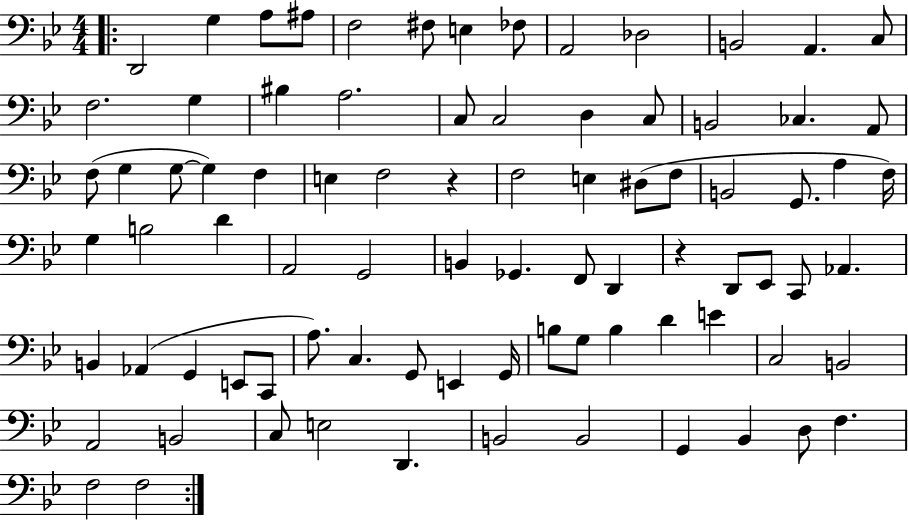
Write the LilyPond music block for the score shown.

{
  \clef bass
  \numericTimeSignature
  \time 4/4
  \key bes \major
  \repeat volta 2 { \bar ".|:" d,2 g4 a8 ais8 | f2 fis8 e4 fes8 | a,2 des2 | b,2 a,4. c8 | \break f2. g4 | bis4 a2. | c8 c2 d4 c8 | b,2 ces4. a,8 | \break f8( g4 g8~ g4) f4 | e4 f2 r4 | f2 e4 dis8( f8 | b,2 g,8. a4 f16) | \break g4 b2 d'4 | a,2 g,2 | b,4 ges,4. f,8 d,4 | r4 d,8 ees,8 c,8 aes,4. | \break b,4 aes,4( g,4 e,8 c,8 | a8.) c4. g,8 e,4 g,16 | b8 g8 b4 d'4 e'4 | c2 b,2 | \break a,2 b,2 | c8 e2 d,4. | b,2 b,2 | g,4 bes,4 d8 f4. | \break f2 f2 | }
}